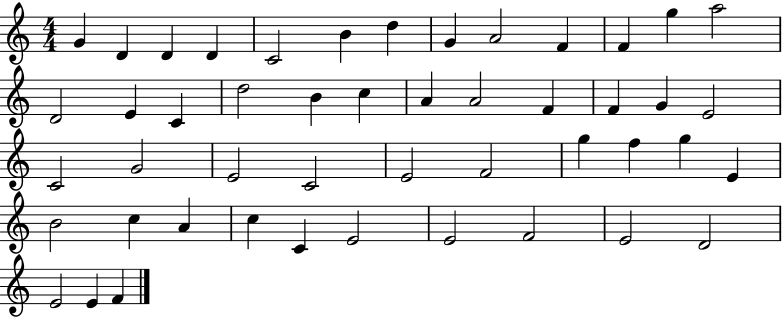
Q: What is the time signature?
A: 4/4